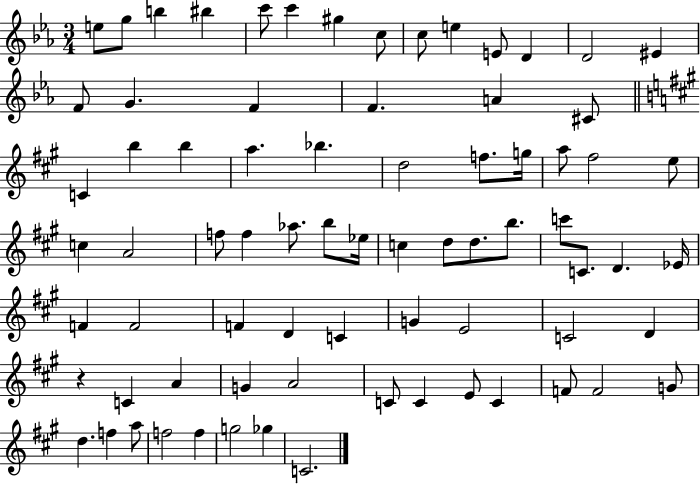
{
  \clef treble
  \numericTimeSignature
  \time 3/4
  \key ees \major
  e''8 g''8 b''4 bis''4 | c'''8 c'''4 gis''4 c''8 | c''8 e''4 e'8 d'4 | d'2 eis'4 | \break f'8 g'4. f'4 | f'4. a'4 cis'8 | \bar "||" \break \key a \major c'4 b''4 b''4 | a''4. bes''4. | d''2 f''8. g''16 | a''8 fis''2 e''8 | \break c''4 a'2 | f''8 f''4 aes''8. b''8 ees''16 | c''4 d''8 d''8. b''8. | c'''8 c'8. d'4. ees'16 | \break f'4 f'2 | f'4 d'4 c'4 | g'4 e'2 | c'2 d'4 | \break r4 c'4 a'4 | g'4 a'2 | c'8 c'4 e'8 c'4 | f'8 f'2 g'8 | \break d''4. f''4 a''8 | f''2 f''4 | g''2 ges''4 | c'2. | \break \bar "|."
}